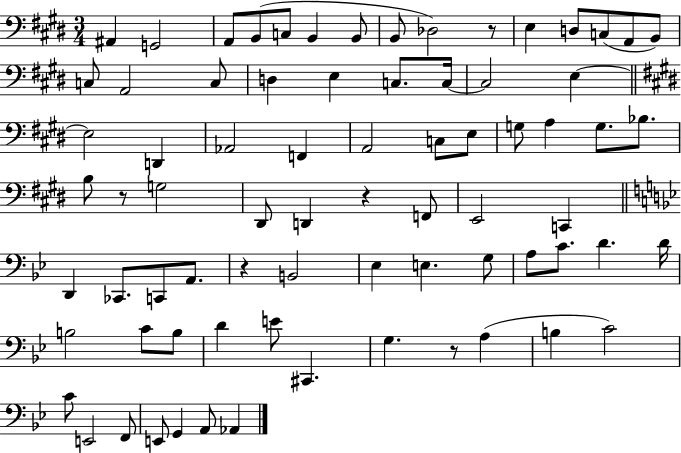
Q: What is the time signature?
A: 3/4